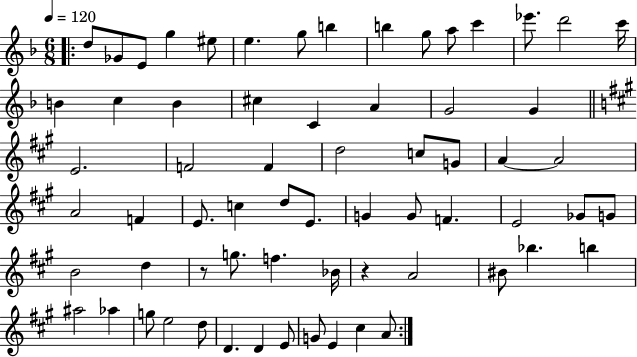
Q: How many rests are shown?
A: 2